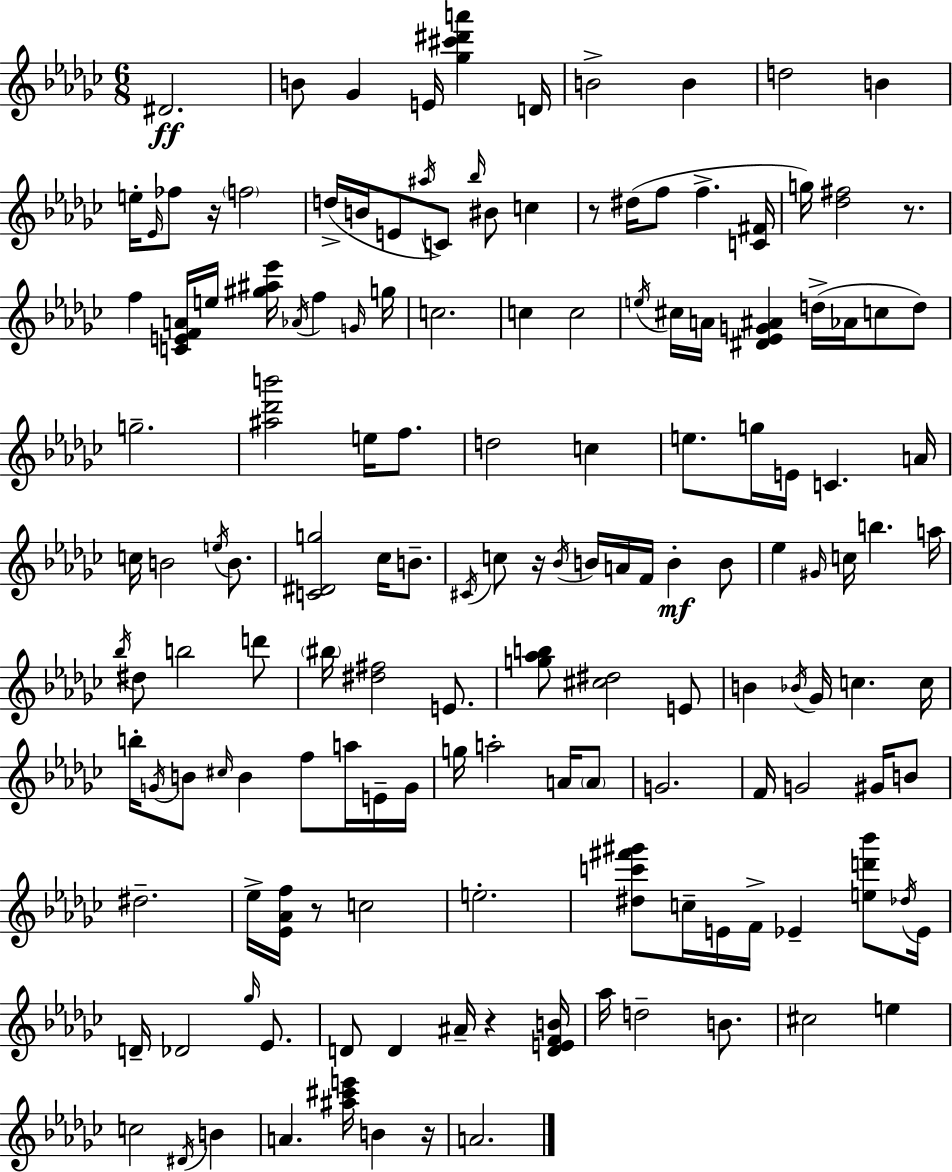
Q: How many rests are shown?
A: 7